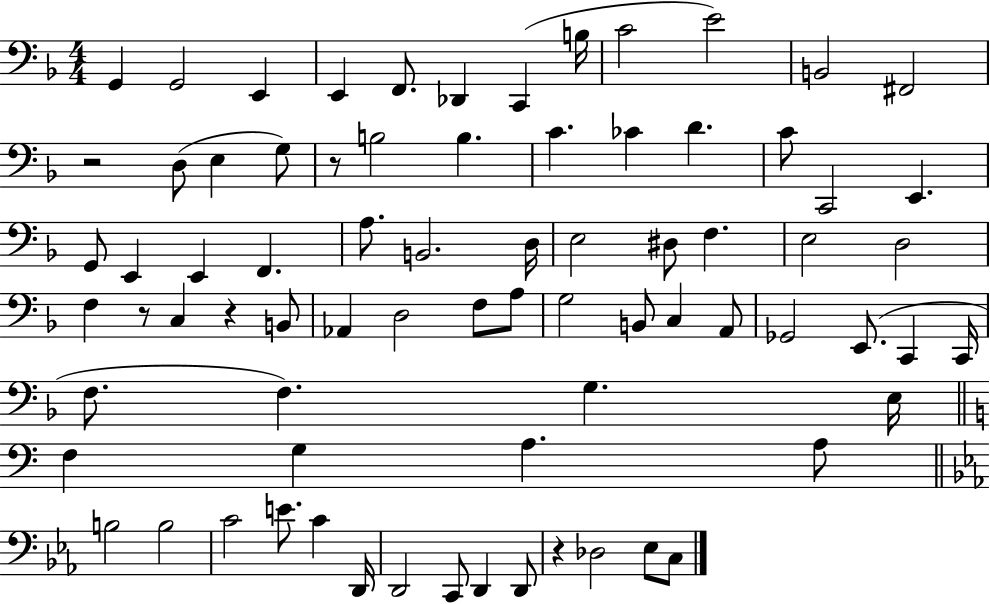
G2/q G2/h E2/q E2/q F2/e. Db2/q C2/q B3/s C4/h E4/h B2/h F#2/h R/h D3/e E3/q G3/e R/e B3/h B3/q. C4/q. Cb4/q D4/q. C4/e C2/h E2/q. G2/e E2/q E2/q F2/q. A3/e. B2/h. D3/s E3/h D#3/e F3/q. E3/h D3/h F3/q R/e C3/q R/q B2/e Ab2/q D3/h F3/e A3/e G3/h B2/e C3/q A2/e Gb2/h E2/e. C2/q C2/s F3/e. F3/q. G3/q. E3/s F3/q G3/q A3/q. A3/e B3/h B3/h C4/h E4/e. C4/q D2/s D2/h C2/e D2/q D2/e R/q Db3/h Eb3/e C3/e